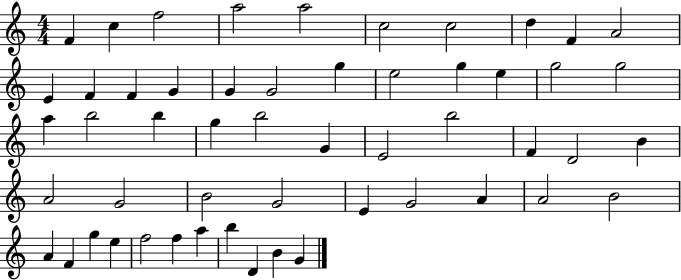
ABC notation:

X:1
T:
M:4/4
L:1/8
K:C
F2 c2 f4 | a4 a4 | c4 c4 | d2 F2 A4 |
E2 F2 F2 G2 | G2 G4 g2 | e4 g2 e2 | g4 g4 |
a2 b4 b2 | g2 b4 G2 | E4 b4 | F2 D4 B2 |
A4 G4 | B4 G4 | E2 G4 A2 | A4 B4 |
A2 F2 g2 e2 | f4 f2 a2 | b2 D2 B2 G2 |]